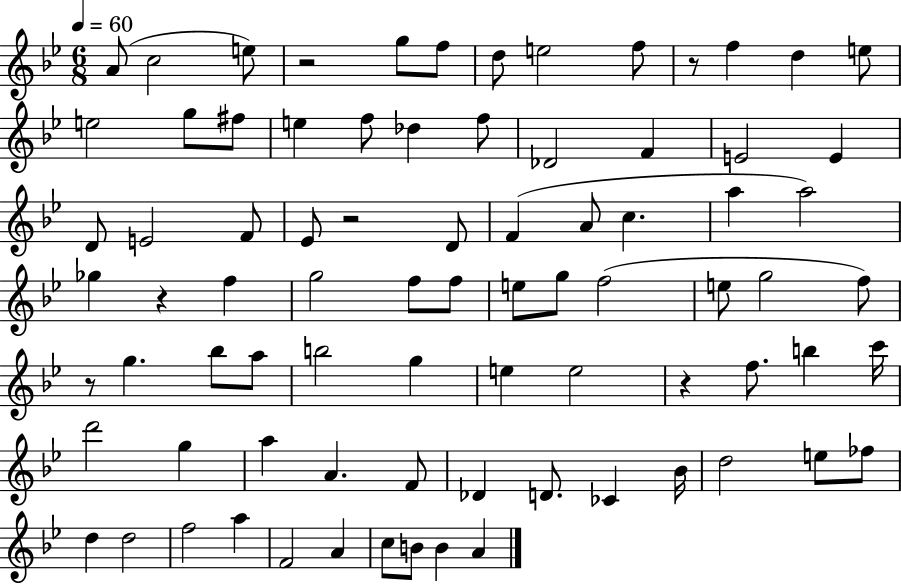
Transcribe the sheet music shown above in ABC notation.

X:1
T:
M:6/8
L:1/8
Q:1/4=60
K:Bb
(A c4 =e) | z4 g f | d =e4 f | z f2 d2 =e |
=e4 g ^f | =e2 f _d2 f | _D4 F2 | =E4 =E2 |
D =E4 F | E z4 D | (F2 A c3 | a2 a4) |
_g2 z2 f2 | g4 f f | =e g (f4 | =e g4 f) |
z g3 b a | =b4 g2 | =e2 =e4 | z2 f3/2 =b2 c'/2 |
d'4 g2 | a2 A3 F | _D2 =D3/2 _C2 B/2 | d4 =e _f |
d2 d4 | f4 a2 | F4 A2 | c =B =B2 A2 |]